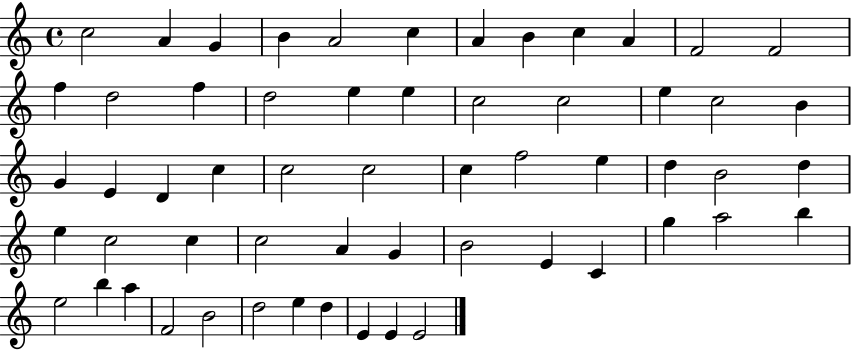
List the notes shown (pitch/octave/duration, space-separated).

C5/h A4/q G4/q B4/q A4/h C5/q A4/q B4/q C5/q A4/q F4/h F4/h F5/q D5/h F5/q D5/h E5/q E5/q C5/h C5/h E5/q C5/h B4/q G4/q E4/q D4/q C5/q C5/h C5/h C5/q F5/h E5/q D5/q B4/h D5/q E5/q C5/h C5/q C5/h A4/q G4/q B4/h E4/q C4/q G5/q A5/h B5/q E5/h B5/q A5/q F4/h B4/h D5/h E5/q D5/q E4/q E4/q E4/h